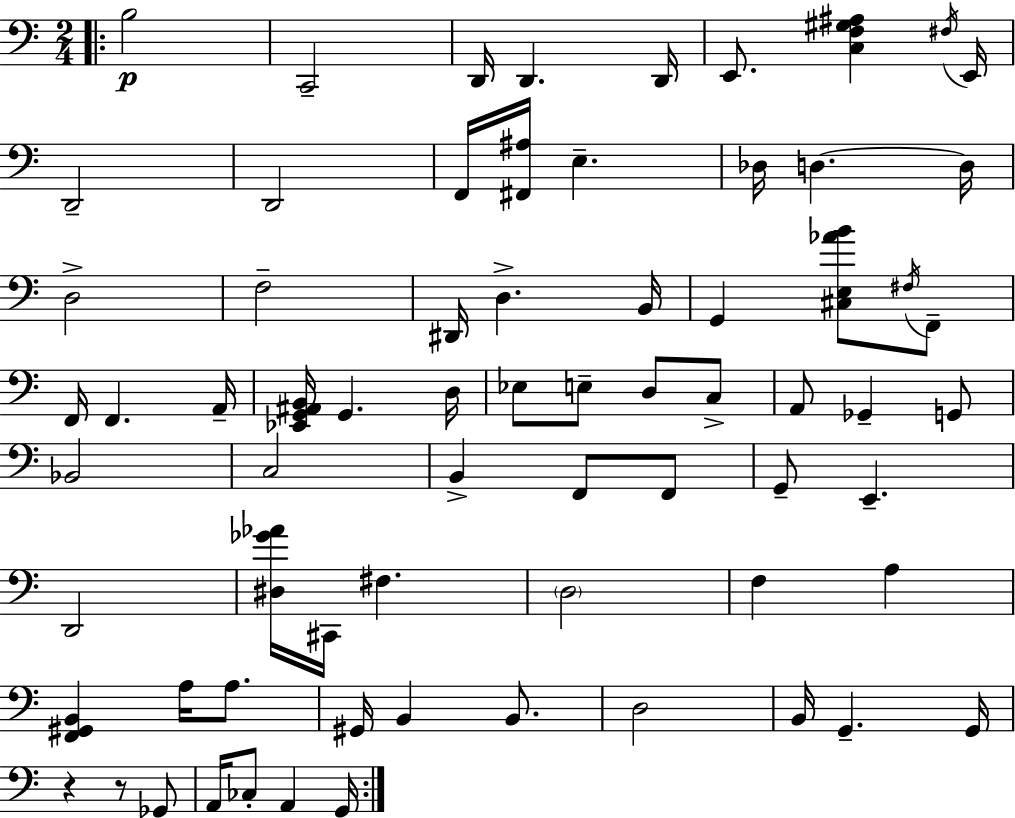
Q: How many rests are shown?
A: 2